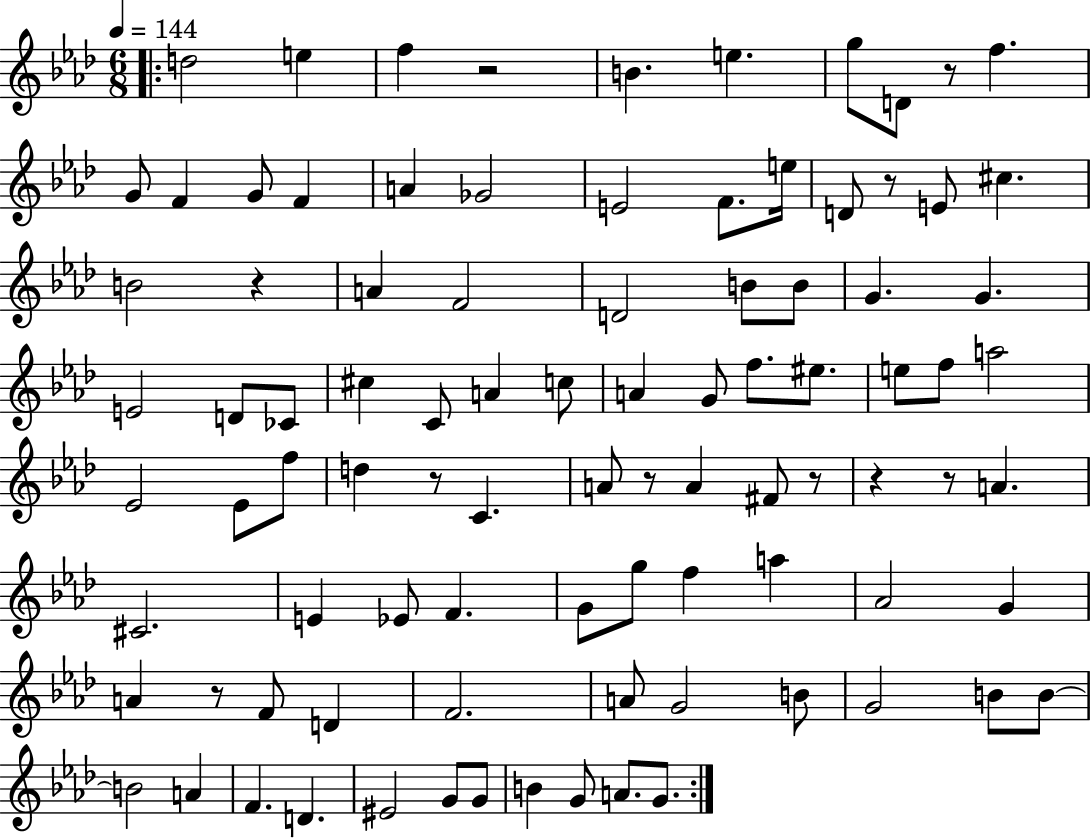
D5/h E5/q F5/q R/h B4/q. E5/q. G5/e D4/e R/e F5/q. G4/e F4/q G4/e F4/q A4/q Gb4/h E4/h F4/e. E5/s D4/e R/e E4/e C#5/q. B4/h R/q A4/q F4/h D4/h B4/e B4/e G4/q. G4/q. E4/h D4/e Cb4/e C#5/q C4/e A4/q C5/e A4/q G4/e F5/e. E#5/e. E5/e F5/e A5/h Eb4/h Eb4/e F5/e D5/q R/e C4/q. A4/e R/e A4/q F#4/e R/e R/q R/e A4/q. C#4/h. E4/q Eb4/e F4/q. G4/e G5/e F5/q A5/q Ab4/h G4/q A4/q R/e F4/e D4/q F4/h. A4/e G4/h B4/e G4/h B4/e B4/e B4/h A4/q F4/q. D4/q. E#4/h G4/e G4/e B4/q G4/e A4/e. G4/e.